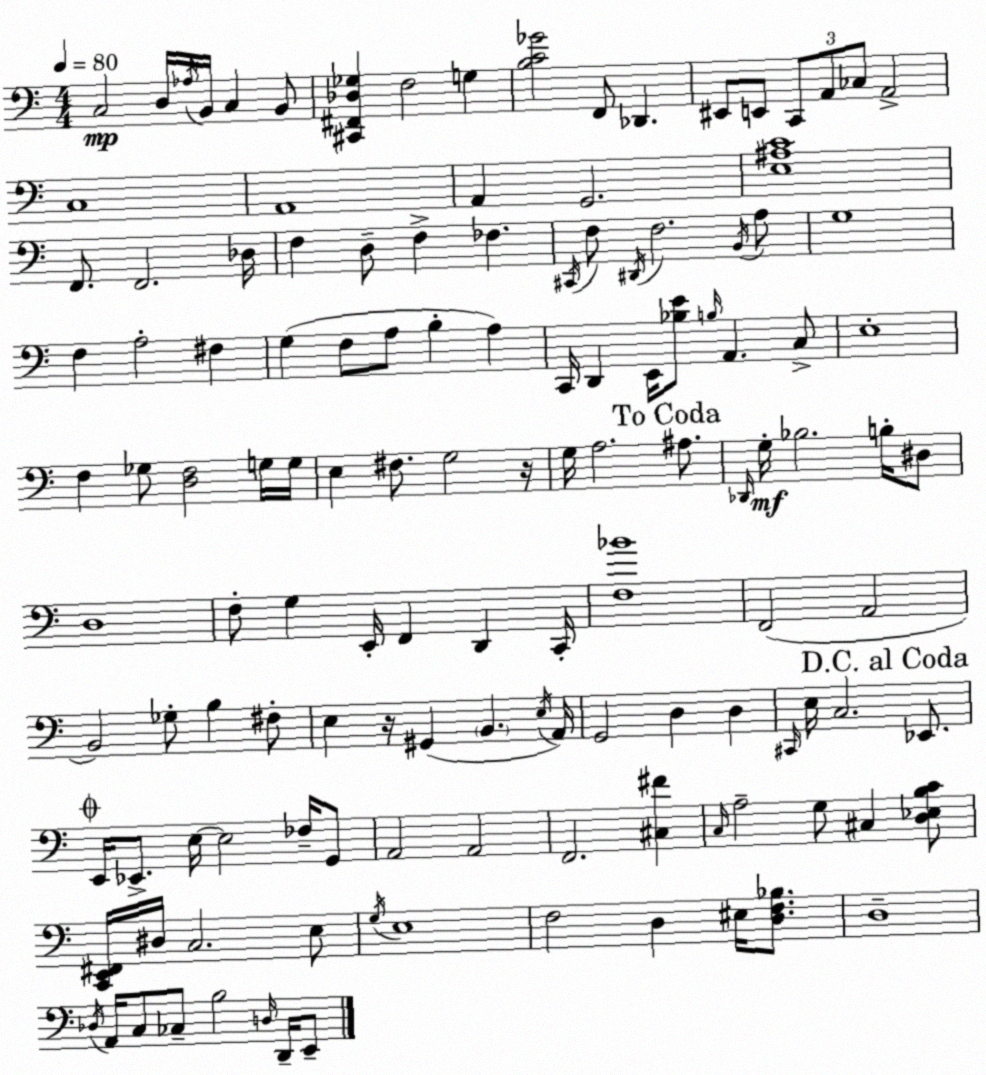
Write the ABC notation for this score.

X:1
T:
M:4/4
L:1/8
Q:1/4=80
K:Am clef=bass
!mp!C,4 D,/2 {/_A,/2} B,,/2 C,2 B,, | [^C,,^F,,_D,_G,]2 =F,4 =G,2 | [B,C_G]4 F,, _D,,3 | ^E,, =E,, (3C,, A,, _C, !accent!A,,4 |
C,8 | A,,8 | A,,2 G,,6 | [E,^A,C]8 |
F,,3/2 F,,6 _D,/2 | F,2 !tenuto!D, !accent!F,2 _F,3 | {/^C,,/2} F, {/^D,,/2} F,6 {/B,,/2} A, | G,8 |
F,2 .A,4 ^F,2 | (G,2 F, A, .B,2 A,2) | C,,/2 D,,2 E,,/2 [_B,E] {=B,/2} A,,3 !accent!C, | .E,8 |
F,2 _G, [D,F,]4 =G,/2 =G,/2 | E,2 ^F,3/2 G,4 z/2 | G,/2 A,6 ^A,3/2 "^To Coda"| {_D,,/2} !mf!.G,/2 _B,6 .=B,/2 ^D, |
D,8 | .F, G,2 .E,,/2 F,,2 D,,2 .C,,/2 | [F,_B]8 | (F,,4 A,,4 |
B,,4) ._G, B,2 .^F, | E,2 z/2 (^G,,2 B,,3 {/E,/2} A,,/2) | G,,4 D,2 D,2 | {^C,,/2} E,/2 =C,6 _E,,3/2 "^D.C. al Coda"|
!coda!E,,/2 !accent!_E,,3/2 =E,/2- =E,4 !tenuto!_F,/2 G,, | A,,4 A,,4 | F,,6 [^C,^F]2 | {C,/2} !tenuto!A,4 G, ^C,2 [D,_E,B,=C] |
[C,,E,,^F,,]/2 ^D,/2 C,6 E, | {/G,/2} E,8 | F,4 D,2 ^E,/2 [D,F,_B,]3/2 | !tenuto!D,8 |
{/_D,/2} A,,/2 C, !tenuto!_C, B,4 {=D,/2} !tenuto!=D,,/2 !tenuto!E,, |]